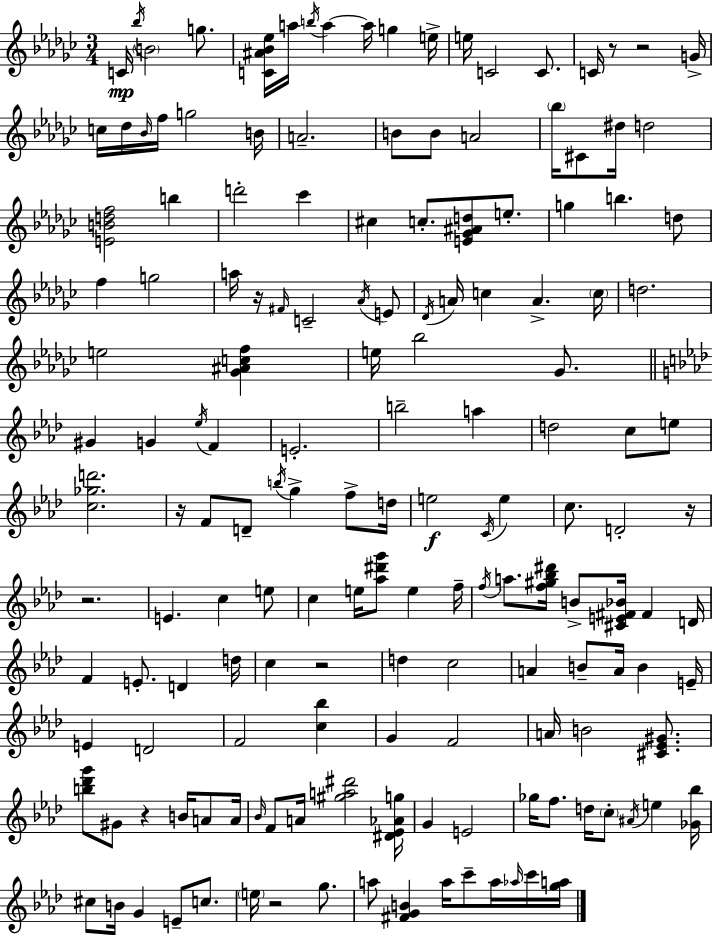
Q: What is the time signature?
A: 3/4